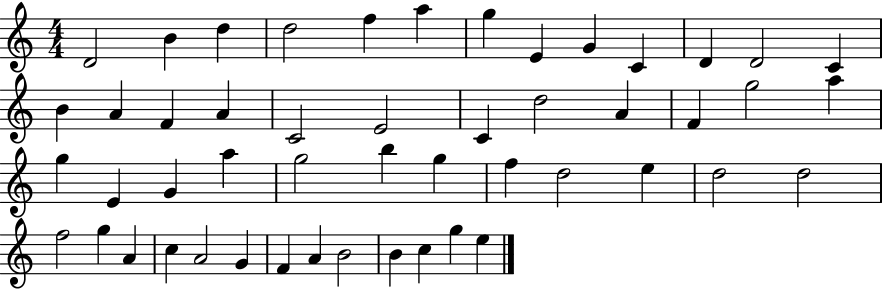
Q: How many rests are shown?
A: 0